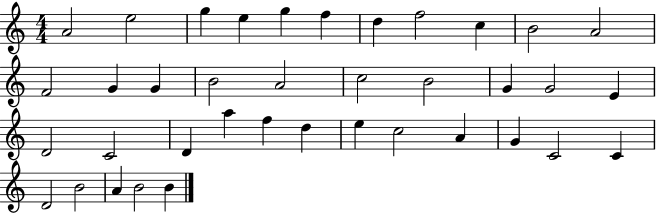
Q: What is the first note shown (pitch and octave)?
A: A4